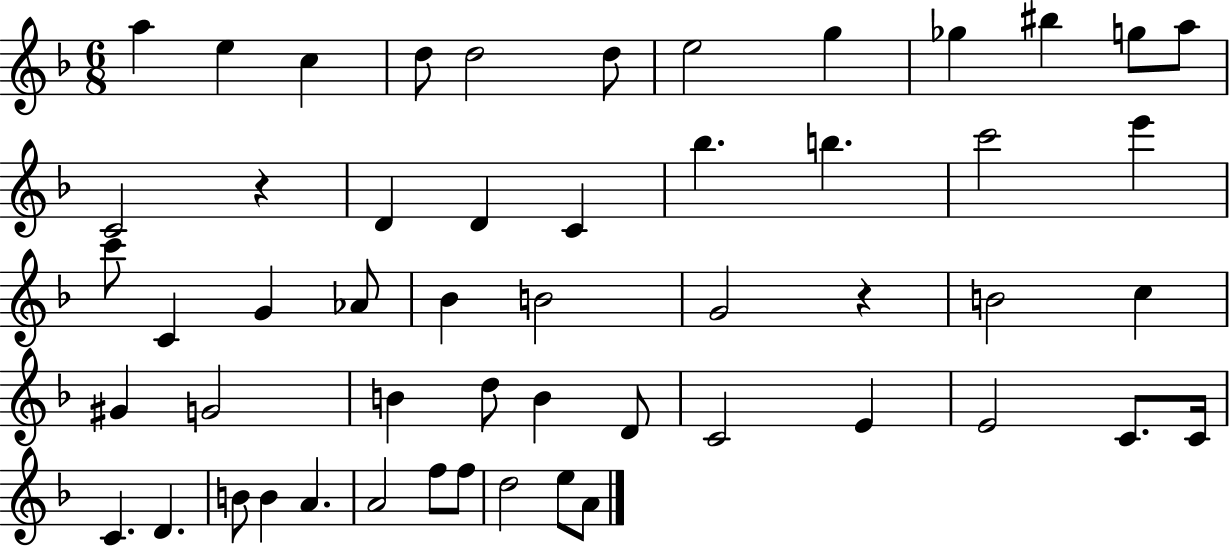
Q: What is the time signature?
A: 6/8